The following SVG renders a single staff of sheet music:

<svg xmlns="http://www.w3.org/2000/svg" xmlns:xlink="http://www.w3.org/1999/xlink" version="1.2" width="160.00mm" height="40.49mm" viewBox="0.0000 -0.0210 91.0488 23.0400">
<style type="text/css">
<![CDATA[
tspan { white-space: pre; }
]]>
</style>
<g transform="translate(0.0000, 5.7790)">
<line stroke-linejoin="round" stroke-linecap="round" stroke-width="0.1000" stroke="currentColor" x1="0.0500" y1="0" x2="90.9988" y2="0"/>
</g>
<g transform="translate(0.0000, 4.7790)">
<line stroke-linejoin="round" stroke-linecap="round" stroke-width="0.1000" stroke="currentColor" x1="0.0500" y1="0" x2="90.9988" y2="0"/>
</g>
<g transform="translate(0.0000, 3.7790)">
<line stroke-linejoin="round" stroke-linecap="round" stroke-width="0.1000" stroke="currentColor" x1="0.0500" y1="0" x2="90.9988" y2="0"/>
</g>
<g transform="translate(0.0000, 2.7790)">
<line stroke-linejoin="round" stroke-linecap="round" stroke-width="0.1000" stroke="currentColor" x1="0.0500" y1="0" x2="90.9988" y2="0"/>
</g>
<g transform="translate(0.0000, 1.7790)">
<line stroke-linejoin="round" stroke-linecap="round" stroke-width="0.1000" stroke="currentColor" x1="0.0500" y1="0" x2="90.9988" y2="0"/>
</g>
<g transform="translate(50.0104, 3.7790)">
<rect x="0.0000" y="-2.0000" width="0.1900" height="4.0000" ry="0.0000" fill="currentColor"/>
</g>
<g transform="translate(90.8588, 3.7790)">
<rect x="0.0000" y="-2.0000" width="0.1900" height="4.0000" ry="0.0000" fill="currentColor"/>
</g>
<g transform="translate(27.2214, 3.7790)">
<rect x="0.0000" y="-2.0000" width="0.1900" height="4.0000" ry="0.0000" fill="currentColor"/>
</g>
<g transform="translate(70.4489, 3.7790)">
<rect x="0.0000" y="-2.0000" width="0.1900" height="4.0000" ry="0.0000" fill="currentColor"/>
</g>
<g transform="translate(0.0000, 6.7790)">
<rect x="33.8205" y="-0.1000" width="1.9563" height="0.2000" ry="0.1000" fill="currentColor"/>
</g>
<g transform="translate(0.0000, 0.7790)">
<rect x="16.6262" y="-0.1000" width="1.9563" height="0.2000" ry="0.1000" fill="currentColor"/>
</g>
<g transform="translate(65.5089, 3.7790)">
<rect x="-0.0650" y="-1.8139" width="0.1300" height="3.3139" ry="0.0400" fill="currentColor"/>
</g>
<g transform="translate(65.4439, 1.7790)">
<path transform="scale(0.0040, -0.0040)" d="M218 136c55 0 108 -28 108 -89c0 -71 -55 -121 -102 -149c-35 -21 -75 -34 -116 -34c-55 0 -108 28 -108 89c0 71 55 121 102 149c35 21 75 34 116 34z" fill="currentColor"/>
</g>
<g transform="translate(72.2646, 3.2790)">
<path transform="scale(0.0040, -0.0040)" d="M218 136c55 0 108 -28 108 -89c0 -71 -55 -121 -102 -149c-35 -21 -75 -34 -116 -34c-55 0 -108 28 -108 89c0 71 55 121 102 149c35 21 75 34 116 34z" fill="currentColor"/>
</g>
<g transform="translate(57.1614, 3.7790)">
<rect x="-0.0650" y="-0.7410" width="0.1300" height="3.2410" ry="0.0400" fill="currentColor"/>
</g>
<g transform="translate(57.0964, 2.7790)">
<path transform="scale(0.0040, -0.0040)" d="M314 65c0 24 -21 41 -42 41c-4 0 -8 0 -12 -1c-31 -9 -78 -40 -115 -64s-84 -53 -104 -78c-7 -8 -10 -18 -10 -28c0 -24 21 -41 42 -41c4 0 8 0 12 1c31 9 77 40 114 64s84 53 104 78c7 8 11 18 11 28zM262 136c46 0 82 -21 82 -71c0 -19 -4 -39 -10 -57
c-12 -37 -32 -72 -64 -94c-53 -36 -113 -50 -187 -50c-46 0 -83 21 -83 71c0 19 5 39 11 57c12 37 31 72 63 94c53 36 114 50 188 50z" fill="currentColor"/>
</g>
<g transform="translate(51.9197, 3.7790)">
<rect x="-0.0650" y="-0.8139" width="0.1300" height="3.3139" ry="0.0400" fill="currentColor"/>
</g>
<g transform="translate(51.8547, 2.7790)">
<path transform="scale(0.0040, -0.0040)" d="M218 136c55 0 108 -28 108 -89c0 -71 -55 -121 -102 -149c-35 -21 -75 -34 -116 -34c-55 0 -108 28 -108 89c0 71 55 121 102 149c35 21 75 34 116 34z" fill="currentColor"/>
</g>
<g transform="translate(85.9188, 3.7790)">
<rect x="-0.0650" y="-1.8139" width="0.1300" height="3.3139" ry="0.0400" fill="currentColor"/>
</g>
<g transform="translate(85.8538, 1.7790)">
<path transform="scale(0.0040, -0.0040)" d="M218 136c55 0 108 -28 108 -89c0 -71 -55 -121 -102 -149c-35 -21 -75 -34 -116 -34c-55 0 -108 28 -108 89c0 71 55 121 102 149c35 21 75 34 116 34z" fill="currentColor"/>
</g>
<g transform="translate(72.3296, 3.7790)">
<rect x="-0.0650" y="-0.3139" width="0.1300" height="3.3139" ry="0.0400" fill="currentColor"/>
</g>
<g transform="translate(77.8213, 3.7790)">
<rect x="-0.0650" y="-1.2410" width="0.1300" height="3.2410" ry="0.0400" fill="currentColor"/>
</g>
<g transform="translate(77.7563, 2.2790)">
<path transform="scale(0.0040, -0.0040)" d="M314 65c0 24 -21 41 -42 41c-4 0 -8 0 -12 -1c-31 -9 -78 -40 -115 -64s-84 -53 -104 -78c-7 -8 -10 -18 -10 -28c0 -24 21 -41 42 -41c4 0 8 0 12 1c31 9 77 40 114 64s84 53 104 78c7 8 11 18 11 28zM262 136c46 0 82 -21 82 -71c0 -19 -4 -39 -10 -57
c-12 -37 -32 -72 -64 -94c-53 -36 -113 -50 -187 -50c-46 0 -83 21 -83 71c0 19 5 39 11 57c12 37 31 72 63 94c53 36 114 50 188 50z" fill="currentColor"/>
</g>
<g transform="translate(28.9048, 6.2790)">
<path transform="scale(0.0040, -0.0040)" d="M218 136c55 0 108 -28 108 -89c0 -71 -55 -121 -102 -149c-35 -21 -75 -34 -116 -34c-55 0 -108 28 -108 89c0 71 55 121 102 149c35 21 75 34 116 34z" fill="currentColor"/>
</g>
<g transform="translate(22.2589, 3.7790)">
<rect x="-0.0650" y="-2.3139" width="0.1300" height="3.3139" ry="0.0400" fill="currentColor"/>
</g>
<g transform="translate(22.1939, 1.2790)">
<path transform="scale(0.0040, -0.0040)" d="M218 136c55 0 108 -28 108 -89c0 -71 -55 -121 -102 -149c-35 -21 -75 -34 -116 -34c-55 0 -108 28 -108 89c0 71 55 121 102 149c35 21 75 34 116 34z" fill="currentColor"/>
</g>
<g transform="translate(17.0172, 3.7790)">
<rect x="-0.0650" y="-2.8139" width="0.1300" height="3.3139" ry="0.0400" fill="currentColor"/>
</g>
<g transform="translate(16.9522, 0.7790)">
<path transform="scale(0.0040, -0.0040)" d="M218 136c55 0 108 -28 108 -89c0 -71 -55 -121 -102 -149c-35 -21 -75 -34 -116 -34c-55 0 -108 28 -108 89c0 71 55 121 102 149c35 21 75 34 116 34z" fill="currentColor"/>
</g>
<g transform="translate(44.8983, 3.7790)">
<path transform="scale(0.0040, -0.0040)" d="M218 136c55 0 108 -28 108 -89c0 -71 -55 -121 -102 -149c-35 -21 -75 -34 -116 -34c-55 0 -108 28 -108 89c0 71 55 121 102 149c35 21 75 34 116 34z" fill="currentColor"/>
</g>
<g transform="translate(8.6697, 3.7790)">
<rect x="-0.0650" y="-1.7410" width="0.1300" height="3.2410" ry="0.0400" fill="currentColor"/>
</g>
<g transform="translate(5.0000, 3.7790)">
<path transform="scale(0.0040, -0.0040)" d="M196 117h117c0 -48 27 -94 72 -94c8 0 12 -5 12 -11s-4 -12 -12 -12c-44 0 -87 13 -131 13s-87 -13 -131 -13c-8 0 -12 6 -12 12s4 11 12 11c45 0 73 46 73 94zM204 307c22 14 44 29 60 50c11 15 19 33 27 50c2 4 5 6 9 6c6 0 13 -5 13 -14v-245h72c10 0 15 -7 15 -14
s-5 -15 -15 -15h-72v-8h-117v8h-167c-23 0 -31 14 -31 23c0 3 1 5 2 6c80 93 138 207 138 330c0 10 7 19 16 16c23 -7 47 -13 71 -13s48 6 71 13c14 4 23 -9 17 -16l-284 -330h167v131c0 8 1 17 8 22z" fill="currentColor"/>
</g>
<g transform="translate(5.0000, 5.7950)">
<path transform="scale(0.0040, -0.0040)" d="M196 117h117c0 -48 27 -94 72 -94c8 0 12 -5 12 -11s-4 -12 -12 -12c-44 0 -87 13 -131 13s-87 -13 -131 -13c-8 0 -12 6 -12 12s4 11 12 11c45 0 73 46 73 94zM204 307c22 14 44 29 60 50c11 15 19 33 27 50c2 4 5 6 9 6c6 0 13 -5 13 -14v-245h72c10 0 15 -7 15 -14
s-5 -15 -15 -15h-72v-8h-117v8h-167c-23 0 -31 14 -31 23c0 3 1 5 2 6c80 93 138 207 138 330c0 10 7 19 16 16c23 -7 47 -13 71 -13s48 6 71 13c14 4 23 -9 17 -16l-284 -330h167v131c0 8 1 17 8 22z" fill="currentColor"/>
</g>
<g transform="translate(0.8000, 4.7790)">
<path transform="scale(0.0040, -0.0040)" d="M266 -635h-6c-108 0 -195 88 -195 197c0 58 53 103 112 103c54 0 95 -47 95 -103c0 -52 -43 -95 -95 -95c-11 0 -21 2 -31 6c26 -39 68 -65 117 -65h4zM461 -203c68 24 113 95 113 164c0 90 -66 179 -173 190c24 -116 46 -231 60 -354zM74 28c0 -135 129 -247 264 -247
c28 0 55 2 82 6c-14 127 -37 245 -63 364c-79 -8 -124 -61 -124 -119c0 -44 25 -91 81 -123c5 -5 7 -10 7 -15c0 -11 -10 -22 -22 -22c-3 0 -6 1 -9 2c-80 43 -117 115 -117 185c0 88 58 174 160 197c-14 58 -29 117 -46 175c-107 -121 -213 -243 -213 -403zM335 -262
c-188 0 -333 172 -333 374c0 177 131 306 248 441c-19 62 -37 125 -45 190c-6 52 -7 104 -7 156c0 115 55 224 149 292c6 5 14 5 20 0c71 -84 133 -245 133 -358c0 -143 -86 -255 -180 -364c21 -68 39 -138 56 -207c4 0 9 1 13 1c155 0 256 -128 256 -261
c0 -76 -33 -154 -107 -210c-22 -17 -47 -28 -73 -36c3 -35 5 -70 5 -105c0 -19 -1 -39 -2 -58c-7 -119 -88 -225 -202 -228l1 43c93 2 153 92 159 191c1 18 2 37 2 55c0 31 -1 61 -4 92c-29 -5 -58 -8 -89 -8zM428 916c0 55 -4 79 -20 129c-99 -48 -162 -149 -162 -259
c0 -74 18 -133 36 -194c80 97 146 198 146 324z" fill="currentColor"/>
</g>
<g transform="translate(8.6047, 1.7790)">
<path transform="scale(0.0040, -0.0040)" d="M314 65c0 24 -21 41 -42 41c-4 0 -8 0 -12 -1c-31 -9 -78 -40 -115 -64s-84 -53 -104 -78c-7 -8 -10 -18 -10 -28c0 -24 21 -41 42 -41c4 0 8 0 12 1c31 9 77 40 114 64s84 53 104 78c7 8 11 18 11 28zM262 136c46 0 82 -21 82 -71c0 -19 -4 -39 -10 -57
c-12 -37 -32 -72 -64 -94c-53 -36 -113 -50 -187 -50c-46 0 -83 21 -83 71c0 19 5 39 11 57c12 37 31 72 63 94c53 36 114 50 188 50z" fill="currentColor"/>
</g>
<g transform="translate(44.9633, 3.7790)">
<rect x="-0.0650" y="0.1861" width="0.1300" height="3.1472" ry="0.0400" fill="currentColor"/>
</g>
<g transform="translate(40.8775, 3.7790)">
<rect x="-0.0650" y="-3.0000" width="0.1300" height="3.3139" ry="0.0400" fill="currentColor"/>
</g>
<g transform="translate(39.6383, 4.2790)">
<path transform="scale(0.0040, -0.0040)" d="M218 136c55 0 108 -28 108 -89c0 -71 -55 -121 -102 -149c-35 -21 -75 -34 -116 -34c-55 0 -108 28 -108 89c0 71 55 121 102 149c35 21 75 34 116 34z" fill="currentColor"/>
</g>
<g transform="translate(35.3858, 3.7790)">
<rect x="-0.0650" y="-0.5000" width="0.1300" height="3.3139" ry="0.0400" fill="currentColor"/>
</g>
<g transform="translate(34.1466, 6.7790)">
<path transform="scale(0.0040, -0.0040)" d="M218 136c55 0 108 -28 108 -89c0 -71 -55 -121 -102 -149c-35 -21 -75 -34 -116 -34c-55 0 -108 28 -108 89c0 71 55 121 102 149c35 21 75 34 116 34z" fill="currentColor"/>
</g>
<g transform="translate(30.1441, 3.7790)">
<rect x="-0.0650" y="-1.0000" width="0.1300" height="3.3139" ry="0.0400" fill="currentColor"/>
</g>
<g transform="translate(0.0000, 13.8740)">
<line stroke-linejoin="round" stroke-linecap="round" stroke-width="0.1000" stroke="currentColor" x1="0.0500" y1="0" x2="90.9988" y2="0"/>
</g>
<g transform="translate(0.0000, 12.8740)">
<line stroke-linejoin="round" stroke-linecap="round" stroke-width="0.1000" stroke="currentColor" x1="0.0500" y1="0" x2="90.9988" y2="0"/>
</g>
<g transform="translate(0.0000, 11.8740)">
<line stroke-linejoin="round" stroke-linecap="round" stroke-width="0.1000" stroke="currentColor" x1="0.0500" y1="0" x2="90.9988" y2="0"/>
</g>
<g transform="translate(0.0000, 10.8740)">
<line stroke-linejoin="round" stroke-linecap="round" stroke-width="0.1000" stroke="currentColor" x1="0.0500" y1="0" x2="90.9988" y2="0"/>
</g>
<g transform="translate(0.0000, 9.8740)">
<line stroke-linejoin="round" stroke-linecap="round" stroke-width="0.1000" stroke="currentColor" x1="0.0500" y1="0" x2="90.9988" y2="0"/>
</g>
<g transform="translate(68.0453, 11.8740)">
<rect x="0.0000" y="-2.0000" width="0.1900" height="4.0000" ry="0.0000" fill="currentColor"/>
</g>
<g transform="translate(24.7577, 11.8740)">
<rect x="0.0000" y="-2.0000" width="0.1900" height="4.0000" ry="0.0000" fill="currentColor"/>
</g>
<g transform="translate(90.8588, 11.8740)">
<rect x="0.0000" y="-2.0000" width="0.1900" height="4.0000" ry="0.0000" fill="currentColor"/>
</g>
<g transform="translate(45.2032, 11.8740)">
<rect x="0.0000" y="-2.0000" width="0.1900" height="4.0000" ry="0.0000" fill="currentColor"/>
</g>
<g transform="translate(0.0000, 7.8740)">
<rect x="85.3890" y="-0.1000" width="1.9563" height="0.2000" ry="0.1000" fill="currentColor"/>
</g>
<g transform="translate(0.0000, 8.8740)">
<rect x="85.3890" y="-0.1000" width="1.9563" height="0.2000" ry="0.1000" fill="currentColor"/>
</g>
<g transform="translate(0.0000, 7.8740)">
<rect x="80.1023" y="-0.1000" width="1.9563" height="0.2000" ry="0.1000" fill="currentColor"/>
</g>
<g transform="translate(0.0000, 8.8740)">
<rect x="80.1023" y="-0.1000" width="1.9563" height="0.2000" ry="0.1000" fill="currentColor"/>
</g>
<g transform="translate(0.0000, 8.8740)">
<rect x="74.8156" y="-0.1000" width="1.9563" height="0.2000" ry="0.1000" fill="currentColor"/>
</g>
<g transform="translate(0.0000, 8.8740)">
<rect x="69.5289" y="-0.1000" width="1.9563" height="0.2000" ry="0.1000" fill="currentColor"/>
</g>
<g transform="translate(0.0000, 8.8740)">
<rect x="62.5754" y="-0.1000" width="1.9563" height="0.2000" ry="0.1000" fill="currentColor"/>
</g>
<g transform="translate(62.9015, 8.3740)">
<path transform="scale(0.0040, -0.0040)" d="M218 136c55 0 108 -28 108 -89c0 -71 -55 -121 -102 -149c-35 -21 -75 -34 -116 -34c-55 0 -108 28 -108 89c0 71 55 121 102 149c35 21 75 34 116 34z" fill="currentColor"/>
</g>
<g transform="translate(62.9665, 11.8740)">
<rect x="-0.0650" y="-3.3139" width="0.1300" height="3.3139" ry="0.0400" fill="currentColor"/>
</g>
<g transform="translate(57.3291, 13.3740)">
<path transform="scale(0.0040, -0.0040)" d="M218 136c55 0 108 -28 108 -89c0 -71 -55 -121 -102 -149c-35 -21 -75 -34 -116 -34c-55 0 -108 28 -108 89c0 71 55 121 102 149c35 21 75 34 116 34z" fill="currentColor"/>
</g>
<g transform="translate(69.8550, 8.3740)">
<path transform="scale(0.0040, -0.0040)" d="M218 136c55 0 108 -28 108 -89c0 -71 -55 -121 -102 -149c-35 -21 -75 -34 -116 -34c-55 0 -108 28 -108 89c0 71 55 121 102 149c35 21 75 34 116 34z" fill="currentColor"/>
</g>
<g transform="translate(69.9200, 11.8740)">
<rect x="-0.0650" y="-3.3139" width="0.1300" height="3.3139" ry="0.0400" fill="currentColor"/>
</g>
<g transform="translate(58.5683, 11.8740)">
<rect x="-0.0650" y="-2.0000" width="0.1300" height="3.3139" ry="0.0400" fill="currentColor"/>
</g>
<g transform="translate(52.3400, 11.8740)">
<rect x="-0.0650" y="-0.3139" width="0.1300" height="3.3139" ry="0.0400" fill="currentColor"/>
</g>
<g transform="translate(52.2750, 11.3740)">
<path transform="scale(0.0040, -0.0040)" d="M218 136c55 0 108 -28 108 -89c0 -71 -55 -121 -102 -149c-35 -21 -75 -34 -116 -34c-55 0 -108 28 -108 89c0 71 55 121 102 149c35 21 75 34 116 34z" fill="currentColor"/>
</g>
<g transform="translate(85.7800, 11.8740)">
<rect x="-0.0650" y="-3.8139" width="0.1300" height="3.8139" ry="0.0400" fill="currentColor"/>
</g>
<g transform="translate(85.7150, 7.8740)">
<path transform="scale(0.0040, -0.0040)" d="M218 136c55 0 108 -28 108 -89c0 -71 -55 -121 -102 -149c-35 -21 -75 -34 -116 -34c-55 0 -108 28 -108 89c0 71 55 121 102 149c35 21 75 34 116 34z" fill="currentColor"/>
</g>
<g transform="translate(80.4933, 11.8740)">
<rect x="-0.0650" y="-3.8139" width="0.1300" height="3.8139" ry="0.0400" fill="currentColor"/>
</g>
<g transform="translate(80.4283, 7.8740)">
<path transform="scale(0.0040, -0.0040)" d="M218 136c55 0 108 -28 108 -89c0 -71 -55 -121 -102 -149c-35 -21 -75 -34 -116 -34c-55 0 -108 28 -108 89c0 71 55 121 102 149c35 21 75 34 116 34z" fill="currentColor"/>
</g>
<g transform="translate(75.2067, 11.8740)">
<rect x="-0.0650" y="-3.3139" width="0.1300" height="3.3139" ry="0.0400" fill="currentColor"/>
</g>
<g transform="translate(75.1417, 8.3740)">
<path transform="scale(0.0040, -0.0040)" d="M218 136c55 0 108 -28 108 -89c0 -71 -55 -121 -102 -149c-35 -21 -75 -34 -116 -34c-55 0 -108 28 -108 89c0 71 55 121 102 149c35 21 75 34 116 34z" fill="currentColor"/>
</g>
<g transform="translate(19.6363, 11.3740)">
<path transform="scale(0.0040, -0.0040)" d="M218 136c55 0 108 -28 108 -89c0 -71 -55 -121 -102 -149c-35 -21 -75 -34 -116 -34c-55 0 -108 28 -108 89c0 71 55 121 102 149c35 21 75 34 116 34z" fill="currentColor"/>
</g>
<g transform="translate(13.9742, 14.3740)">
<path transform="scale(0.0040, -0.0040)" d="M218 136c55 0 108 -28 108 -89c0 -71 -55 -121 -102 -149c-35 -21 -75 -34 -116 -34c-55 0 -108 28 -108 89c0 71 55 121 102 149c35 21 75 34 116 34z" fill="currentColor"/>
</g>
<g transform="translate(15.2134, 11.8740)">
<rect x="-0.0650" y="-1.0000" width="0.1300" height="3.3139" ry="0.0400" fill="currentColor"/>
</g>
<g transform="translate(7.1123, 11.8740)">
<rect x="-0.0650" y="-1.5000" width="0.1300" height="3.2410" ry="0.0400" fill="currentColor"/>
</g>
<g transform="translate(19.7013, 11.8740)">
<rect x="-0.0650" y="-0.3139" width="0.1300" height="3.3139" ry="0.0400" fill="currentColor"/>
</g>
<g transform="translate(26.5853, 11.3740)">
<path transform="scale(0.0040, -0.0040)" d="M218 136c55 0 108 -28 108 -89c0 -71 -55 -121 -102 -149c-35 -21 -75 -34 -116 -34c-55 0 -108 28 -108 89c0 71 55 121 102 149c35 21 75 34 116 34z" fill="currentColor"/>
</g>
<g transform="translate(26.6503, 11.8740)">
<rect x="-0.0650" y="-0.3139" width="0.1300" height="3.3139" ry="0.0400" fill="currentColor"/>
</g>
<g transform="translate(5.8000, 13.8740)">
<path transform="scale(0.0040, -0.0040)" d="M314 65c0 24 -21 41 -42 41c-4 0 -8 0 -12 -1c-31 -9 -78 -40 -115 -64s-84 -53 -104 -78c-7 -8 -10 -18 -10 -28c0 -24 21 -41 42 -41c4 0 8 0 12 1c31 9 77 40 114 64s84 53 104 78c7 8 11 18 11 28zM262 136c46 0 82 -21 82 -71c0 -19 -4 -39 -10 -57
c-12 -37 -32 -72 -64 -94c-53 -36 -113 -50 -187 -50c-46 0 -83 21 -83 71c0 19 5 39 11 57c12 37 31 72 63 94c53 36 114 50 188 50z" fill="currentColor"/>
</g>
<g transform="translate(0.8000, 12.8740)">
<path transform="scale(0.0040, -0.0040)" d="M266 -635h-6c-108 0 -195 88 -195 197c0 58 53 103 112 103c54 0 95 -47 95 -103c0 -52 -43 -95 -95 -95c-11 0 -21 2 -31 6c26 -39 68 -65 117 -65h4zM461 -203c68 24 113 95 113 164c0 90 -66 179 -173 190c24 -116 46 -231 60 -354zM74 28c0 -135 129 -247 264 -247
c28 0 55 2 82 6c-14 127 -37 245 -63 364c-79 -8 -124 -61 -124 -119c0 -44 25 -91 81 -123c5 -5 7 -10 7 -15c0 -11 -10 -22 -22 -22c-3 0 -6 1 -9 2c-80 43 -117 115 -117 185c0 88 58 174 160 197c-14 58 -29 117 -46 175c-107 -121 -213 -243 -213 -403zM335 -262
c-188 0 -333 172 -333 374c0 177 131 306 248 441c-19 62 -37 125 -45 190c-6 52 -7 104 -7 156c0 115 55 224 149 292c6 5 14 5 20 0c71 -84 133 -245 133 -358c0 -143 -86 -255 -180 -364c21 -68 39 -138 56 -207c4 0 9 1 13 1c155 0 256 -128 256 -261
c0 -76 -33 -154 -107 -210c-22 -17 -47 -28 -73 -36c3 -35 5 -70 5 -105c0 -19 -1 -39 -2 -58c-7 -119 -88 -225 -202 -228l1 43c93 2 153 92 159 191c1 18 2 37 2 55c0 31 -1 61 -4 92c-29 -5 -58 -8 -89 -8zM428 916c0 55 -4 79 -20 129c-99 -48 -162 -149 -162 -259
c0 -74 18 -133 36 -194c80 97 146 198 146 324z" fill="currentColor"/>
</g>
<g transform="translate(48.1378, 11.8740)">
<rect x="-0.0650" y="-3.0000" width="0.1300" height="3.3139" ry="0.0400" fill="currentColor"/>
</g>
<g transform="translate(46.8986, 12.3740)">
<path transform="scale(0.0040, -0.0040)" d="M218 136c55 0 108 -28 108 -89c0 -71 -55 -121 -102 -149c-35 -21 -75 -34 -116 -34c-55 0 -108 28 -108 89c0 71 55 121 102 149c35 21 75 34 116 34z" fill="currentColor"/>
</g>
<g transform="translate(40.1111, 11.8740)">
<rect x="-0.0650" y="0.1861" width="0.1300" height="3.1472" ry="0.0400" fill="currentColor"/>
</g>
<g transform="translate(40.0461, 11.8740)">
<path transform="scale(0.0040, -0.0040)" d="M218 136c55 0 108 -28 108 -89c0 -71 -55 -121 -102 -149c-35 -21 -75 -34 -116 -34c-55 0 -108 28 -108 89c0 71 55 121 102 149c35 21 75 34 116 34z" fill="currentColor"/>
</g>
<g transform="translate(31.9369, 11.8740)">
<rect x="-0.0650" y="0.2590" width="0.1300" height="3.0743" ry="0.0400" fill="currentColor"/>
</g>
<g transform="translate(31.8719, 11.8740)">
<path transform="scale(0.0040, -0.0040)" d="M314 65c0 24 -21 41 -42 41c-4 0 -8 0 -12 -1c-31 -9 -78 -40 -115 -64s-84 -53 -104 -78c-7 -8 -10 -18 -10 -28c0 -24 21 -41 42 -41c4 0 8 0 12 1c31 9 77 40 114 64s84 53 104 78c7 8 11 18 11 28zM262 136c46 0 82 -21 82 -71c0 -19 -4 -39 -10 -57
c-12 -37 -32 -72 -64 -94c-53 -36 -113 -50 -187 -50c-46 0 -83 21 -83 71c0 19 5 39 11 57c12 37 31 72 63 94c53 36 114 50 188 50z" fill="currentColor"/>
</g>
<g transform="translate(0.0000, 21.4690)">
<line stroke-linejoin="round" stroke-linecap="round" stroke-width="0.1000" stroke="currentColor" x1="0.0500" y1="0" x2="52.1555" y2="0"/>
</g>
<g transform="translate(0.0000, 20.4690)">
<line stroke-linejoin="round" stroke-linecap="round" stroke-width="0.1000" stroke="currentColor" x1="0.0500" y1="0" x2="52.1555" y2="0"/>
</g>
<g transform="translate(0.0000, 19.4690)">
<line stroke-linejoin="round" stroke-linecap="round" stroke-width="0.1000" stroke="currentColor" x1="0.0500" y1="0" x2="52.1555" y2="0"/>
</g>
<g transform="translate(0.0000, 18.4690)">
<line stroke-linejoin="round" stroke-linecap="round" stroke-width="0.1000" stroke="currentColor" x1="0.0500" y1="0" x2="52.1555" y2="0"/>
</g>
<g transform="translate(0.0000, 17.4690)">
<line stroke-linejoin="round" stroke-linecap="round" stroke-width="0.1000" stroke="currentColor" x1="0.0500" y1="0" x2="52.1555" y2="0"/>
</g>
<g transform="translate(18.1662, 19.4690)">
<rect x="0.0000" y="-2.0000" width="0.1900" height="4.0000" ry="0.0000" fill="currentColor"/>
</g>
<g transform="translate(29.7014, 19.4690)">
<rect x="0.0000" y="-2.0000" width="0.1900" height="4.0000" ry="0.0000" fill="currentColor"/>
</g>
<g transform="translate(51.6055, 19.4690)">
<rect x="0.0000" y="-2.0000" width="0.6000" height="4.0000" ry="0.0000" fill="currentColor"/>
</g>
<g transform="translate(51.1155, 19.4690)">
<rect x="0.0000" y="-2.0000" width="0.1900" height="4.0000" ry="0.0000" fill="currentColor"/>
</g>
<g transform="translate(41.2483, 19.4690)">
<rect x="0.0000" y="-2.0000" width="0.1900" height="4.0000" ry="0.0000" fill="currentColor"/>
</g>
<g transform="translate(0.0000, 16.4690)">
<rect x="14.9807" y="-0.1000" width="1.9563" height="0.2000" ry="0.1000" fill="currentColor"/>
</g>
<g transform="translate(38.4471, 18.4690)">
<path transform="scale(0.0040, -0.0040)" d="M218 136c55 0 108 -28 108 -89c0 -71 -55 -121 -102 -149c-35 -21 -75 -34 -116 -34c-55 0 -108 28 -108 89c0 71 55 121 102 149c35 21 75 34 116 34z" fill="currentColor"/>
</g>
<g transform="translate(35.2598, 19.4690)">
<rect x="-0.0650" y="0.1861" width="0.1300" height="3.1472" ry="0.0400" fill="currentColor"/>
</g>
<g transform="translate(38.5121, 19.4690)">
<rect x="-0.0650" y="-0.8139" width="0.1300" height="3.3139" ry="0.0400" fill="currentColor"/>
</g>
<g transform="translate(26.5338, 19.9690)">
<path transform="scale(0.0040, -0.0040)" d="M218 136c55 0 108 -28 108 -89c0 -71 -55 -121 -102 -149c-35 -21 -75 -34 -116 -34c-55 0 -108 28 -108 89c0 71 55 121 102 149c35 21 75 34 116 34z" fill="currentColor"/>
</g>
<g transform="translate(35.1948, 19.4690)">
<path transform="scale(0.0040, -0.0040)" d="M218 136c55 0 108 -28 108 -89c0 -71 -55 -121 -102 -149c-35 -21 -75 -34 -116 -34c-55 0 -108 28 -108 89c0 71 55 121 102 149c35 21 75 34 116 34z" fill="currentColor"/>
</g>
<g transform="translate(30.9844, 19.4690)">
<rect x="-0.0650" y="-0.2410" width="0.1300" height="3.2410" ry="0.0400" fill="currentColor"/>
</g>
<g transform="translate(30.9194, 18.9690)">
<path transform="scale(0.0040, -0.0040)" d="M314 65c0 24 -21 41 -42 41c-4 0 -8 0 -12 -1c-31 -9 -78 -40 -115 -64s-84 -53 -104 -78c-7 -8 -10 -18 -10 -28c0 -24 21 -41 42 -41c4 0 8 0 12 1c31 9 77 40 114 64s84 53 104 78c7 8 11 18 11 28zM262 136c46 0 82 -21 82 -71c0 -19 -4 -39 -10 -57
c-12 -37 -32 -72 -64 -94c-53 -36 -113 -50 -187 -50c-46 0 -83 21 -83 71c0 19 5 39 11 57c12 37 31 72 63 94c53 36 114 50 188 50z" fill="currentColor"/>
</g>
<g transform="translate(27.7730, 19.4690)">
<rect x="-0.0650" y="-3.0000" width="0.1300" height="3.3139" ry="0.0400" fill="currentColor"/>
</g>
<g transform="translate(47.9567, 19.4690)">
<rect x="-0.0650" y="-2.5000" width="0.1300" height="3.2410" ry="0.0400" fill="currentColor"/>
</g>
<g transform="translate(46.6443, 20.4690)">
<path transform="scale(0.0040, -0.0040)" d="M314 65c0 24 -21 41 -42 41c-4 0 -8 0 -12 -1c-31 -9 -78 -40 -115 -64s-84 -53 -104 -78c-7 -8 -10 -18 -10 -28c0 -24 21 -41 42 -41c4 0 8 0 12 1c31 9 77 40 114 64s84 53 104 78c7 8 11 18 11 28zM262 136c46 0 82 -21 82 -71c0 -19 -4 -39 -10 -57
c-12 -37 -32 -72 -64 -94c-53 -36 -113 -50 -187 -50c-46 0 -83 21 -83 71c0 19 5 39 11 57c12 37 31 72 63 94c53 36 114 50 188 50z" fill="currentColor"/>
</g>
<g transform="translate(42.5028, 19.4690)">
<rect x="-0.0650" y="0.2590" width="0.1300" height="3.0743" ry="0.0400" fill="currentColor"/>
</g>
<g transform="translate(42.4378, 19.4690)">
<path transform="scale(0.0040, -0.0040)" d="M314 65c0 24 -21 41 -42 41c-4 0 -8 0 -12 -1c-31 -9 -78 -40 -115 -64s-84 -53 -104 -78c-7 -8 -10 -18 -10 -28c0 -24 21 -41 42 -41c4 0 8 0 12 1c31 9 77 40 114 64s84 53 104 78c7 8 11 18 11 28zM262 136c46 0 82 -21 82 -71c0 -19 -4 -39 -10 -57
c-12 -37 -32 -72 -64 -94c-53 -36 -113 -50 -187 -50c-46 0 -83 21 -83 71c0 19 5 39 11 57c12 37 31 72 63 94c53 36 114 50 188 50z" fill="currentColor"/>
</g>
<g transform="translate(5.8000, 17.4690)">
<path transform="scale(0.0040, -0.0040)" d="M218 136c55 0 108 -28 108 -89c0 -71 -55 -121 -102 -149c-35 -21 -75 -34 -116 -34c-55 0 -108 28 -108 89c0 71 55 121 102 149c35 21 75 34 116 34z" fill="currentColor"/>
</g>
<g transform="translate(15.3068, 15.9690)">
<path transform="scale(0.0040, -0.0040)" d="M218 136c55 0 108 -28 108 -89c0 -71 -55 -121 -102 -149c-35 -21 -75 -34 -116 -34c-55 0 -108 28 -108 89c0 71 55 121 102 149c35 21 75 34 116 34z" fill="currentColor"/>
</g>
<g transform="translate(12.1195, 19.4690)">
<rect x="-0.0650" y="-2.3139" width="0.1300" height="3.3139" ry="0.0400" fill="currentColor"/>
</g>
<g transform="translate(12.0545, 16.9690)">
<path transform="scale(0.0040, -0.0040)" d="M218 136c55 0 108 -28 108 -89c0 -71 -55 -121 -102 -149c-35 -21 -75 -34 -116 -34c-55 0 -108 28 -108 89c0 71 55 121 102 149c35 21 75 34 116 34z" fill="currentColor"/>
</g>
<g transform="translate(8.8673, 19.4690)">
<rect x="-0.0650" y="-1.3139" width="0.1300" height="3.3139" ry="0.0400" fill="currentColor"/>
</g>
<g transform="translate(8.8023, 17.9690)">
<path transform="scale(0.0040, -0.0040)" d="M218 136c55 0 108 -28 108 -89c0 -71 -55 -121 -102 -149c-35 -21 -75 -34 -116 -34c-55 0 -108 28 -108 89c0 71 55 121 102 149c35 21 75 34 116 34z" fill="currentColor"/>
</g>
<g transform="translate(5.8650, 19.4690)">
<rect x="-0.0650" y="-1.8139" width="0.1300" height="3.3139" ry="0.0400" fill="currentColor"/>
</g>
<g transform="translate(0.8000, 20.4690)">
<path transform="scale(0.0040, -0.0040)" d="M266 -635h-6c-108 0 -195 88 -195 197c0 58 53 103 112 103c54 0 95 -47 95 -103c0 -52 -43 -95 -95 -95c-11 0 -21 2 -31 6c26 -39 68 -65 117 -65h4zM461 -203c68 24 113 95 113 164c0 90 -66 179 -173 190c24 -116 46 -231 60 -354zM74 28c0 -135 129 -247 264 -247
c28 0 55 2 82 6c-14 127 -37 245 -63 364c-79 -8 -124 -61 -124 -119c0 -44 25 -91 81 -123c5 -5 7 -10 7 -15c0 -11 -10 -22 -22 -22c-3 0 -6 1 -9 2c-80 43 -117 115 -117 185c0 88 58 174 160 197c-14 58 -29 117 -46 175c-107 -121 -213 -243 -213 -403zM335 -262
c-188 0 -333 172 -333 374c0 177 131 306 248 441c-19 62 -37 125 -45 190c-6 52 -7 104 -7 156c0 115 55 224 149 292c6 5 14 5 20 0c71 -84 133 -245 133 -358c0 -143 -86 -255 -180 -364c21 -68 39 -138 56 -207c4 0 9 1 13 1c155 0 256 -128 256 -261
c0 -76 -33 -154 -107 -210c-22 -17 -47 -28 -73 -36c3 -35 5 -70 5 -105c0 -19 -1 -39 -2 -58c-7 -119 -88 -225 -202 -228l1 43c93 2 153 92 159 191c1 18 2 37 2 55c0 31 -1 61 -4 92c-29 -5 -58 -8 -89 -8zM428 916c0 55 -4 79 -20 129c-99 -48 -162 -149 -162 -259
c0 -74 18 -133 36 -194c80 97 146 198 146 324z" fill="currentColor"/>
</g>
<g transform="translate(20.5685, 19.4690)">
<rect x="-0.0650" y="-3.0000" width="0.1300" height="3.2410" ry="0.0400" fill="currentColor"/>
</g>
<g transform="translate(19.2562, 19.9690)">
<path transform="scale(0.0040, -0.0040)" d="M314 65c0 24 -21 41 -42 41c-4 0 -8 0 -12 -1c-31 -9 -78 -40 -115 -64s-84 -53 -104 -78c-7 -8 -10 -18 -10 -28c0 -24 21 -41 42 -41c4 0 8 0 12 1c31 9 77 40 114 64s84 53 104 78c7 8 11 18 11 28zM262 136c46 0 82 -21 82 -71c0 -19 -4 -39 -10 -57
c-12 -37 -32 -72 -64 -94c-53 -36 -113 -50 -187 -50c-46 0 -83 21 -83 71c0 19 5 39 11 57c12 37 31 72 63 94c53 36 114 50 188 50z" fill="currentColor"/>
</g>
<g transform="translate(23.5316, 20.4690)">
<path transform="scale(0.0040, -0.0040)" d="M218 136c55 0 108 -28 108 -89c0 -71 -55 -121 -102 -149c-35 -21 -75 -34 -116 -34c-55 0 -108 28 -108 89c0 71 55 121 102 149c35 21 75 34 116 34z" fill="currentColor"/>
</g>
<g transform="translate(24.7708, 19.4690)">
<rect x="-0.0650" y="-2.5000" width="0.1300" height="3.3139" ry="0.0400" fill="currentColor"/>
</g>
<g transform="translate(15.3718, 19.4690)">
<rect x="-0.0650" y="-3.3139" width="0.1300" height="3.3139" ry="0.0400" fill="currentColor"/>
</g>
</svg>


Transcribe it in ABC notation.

X:1
T:
M:4/4
L:1/8
K:C
f4 a2 g2 | D2 C2 A2 B2 | d2 d4 f2 | c2 e4 f2 |
E4 D2 c2 | c2 B4 B2 | A2 c2 F2 b2 | b2 b2 c'2 c'2 |
f2 e2 g2 b2 | A4 G2 A2 | c4 B2 d2 | B4 G4 |]